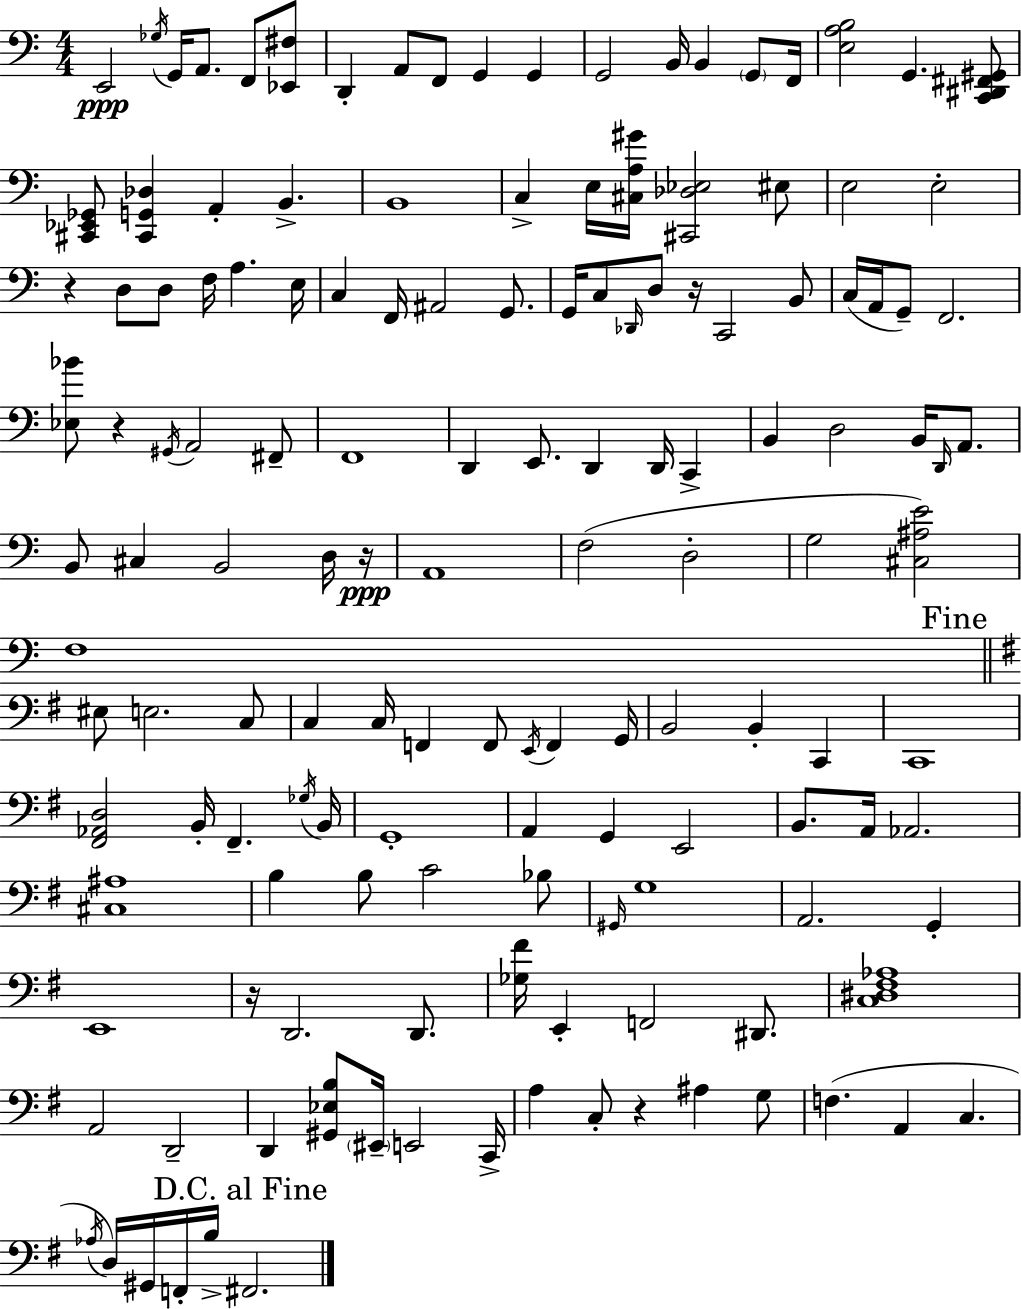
{
  \clef bass
  \numericTimeSignature
  \time 4/4
  \key c \major
  e,2\ppp \acciaccatura { ges16 } g,16 a,8. f,8 <ees, fis>8 | d,4-. a,8 f,8 g,4 g,4 | g,2 b,16 b,4 \parenthesize g,8 f,16 | <e a b>2 g,4. <c, dis, fis, gis,>8 | \break <cis, ees, ges,>8 <cis, g, des>4 a,4-. b,4.-> | b,1 | c4-> e16 <cis a gis'>16 <cis, des ees>2 eis8 | e2 e2-. | \break r4 d8 d8 f16 a4. e16 | c4 f,16 ais,2 g,8. | g,16 c8 \grace { des,16 } d8 r16 c,2 b,8 | c16( a,16 g,8--) f,2. | \break <ees bes'>8 r4 \acciaccatura { gis,16 } a,2 fis,8-- | f,1 | d,4 e,8. d,4 d,16 c,4-> | b,4 d2 b,16 \grace { d,16 } a,8. | \break b,8 cis4 b,2 d16 r16\ppp | a,1 | f2( d2-. | g2 <cis ais e'>2) | \break f1 | \once \override Score.RehearsalMark.break-visibility = #begin-of-line-invisible \once \override Score.RehearsalMark.self-alignment-X = #RIGHT \mark "Fine" \bar "||" \break \key e \minor eis8 e2. c8 | c4 c16 f,4 f,8 \acciaccatura { e,16 } f,4 g,16 | b,2 b,4-. c,4 | c,1 | \break <fis, aes, d>2 b,16-. fis,4.-- \acciaccatura { ges16 } b,16 | g,1-. | a,4 g,4 e,2 | b,8. a,16 aes,2. | \break <cis ais>1 | b4 b8 c'2 bes8 | \grace { gis,16 } g1 | a,2. g,4-. | \break e,1 | r16 d,2. d,8. | <ges fis'>16 e,4-. f,2 dis,8. | <c dis fis aes>1 | \break a,2 d,2-- | d,4 <gis, ees b>8 \parenthesize eis,16-- e,2 c,16-> | a4 c8-. r4 ais4 g8 | f4.( a,4 c4. | \break \acciaccatura { aes16 } d16) gis,16 f,16-. b16-> fis,2. | \once \override Score.RehearsalMark.break-visibility = #begin-of-line-invisible \once \override Score.RehearsalMark.self-alignment-X = #RIGHT \mark "D.C. al Fine" \bar "|."
}